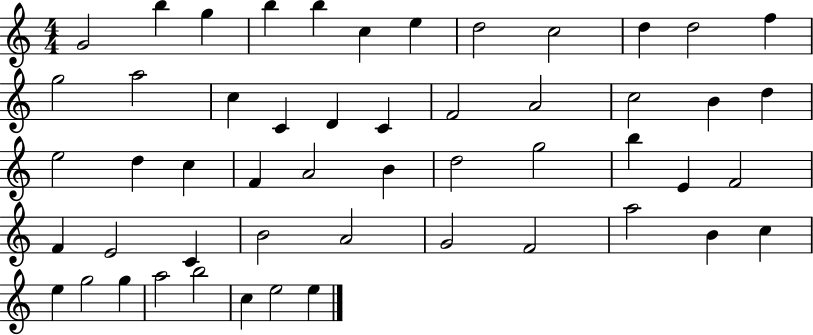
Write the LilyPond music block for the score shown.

{
  \clef treble
  \numericTimeSignature
  \time 4/4
  \key c \major
  g'2 b''4 g''4 | b''4 b''4 c''4 e''4 | d''2 c''2 | d''4 d''2 f''4 | \break g''2 a''2 | c''4 c'4 d'4 c'4 | f'2 a'2 | c''2 b'4 d''4 | \break e''2 d''4 c''4 | f'4 a'2 b'4 | d''2 g''2 | b''4 e'4 f'2 | \break f'4 e'2 c'4 | b'2 a'2 | g'2 f'2 | a''2 b'4 c''4 | \break e''4 g''2 g''4 | a''2 b''2 | c''4 e''2 e''4 | \bar "|."
}